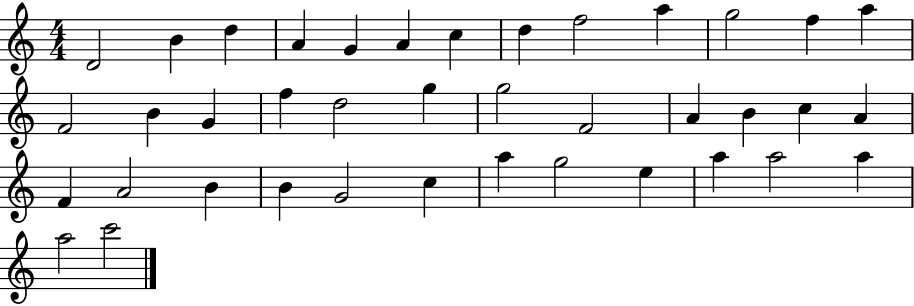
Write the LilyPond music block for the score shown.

{
  \clef treble
  \numericTimeSignature
  \time 4/4
  \key c \major
  d'2 b'4 d''4 | a'4 g'4 a'4 c''4 | d''4 f''2 a''4 | g''2 f''4 a''4 | \break f'2 b'4 g'4 | f''4 d''2 g''4 | g''2 f'2 | a'4 b'4 c''4 a'4 | \break f'4 a'2 b'4 | b'4 g'2 c''4 | a''4 g''2 e''4 | a''4 a''2 a''4 | \break a''2 c'''2 | \bar "|."
}